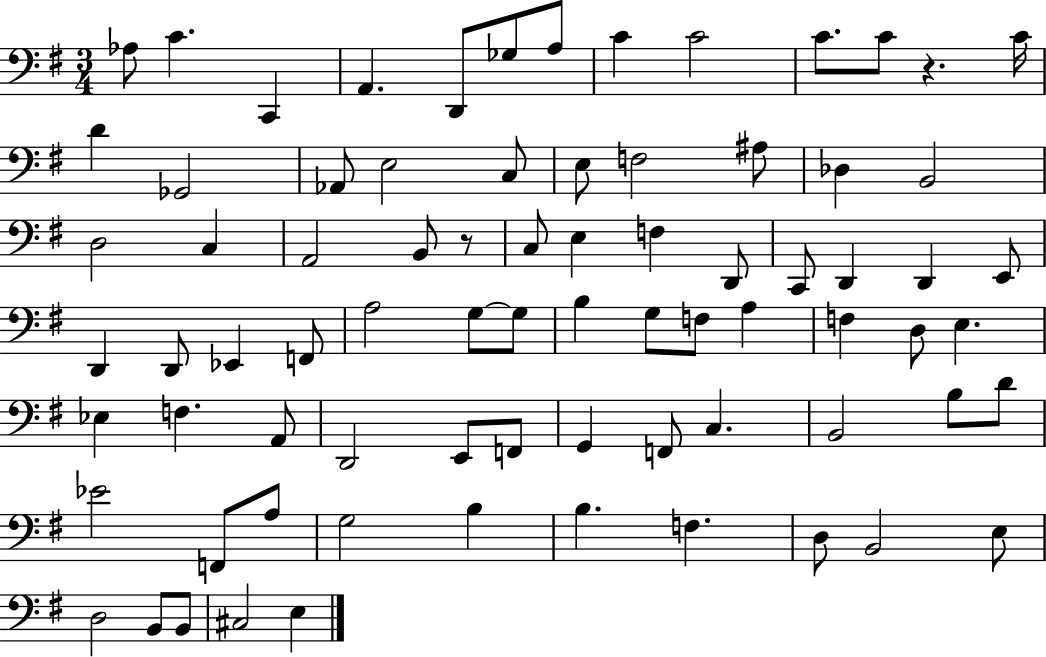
{
  \clef bass
  \numericTimeSignature
  \time 3/4
  \key g \major
  aes8 c'4. c,4 | a,4. d,8 ges8 a8 | c'4 c'2 | c'8. c'8 r4. c'16 | \break d'4 ges,2 | aes,8 e2 c8 | e8 f2 ais8 | des4 b,2 | \break d2 c4 | a,2 b,8 r8 | c8 e4 f4 d,8 | c,8 d,4 d,4 e,8 | \break d,4 d,8 ees,4 f,8 | a2 g8~ g8 | b4 g8 f8 a4 | f4 d8 e4. | \break ees4 f4. a,8 | d,2 e,8 f,8 | g,4 f,8 c4. | b,2 b8 d'8 | \break ees'2 f,8 a8 | g2 b4 | b4. f4. | d8 b,2 e8 | \break d2 b,8 b,8 | cis2 e4 | \bar "|."
}